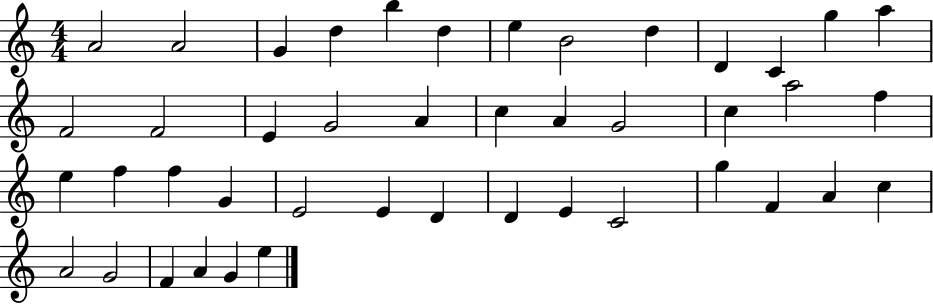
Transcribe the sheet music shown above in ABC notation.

X:1
T:
M:4/4
L:1/8
K:C
A4 A4 | G2 d2 b2 d2 | e2 B4 d2 | D2 C2 g2 a2 |
F4 F4 | E2 G4 A2 | c2 A2 G4 | c2 a4 f2 |
e2 f2 f2 G2 | E4 E2 D2 | D2 E2 C4 | g2 F2 A2 c2 |
A4 G4 | F2 A2 G2 e2 |]